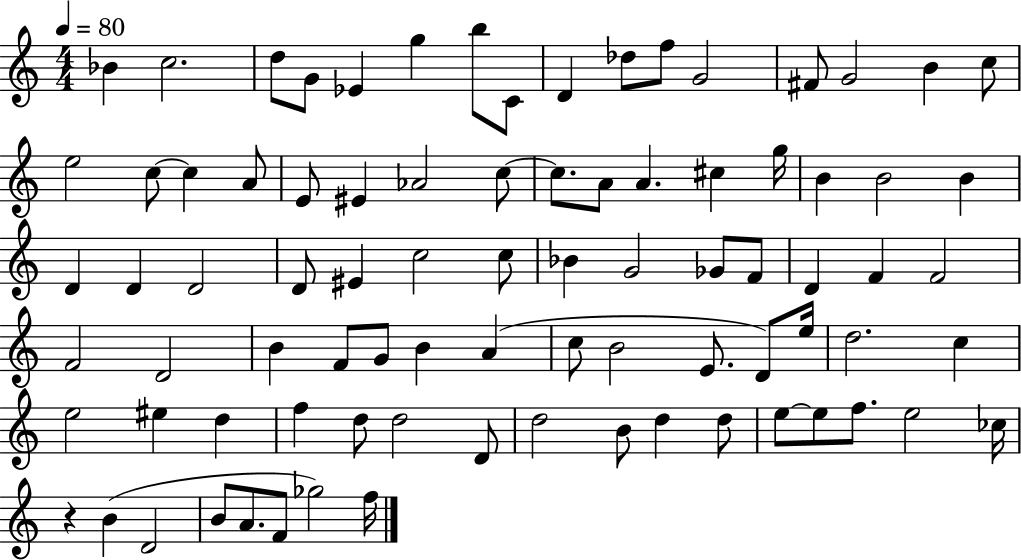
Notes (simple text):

Bb4/q C5/h. D5/e G4/e Eb4/q G5/q B5/e C4/e D4/q Db5/e F5/e G4/h F#4/e G4/h B4/q C5/e E5/h C5/e C5/q A4/e E4/e E#4/q Ab4/h C5/e C5/e. A4/e A4/q. C#5/q G5/s B4/q B4/h B4/q D4/q D4/q D4/h D4/e E#4/q C5/h C5/e Bb4/q G4/h Gb4/e F4/e D4/q F4/q F4/h F4/h D4/h B4/q F4/e G4/e B4/q A4/q C5/e B4/h E4/e. D4/e E5/s D5/h. C5/q E5/h E#5/q D5/q F5/q D5/e D5/h D4/e D5/h B4/e D5/q D5/e E5/e E5/e F5/e. E5/h Cb5/s R/q B4/q D4/h B4/e A4/e. F4/e Gb5/h F5/s